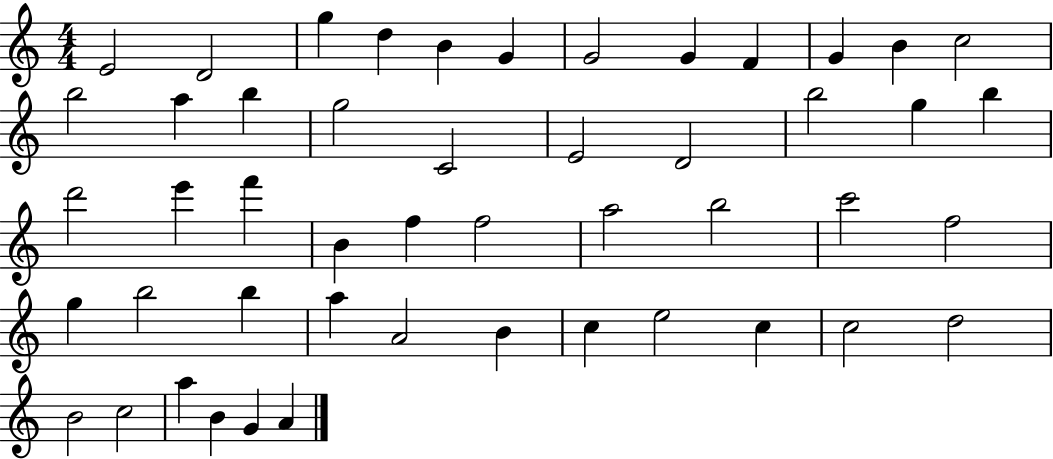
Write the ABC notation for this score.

X:1
T:
M:4/4
L:1/8
K:C
E4 D4 | g2 d2 B2 G2 | G4 G2 F2 | G2 B2 c4 |
b4 a2 b2 | g4 C4 | E4 D4 | b4 g2 b2 |
d'4 e'2 f'2 | B2 f2 f4 | a4 b4 | c'4 f4 |
g2 b4 b2 | a2 A4 B2 | c2 e4 c2 | c4 d4 |
B4 c4 | a2 B2 G2 A2 |]